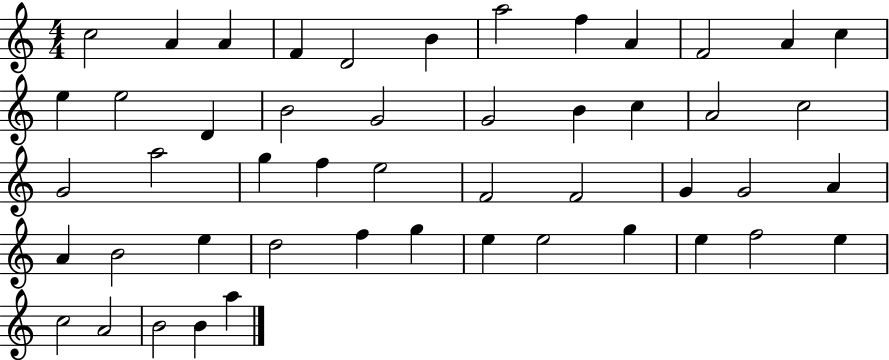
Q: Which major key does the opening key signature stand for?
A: C major